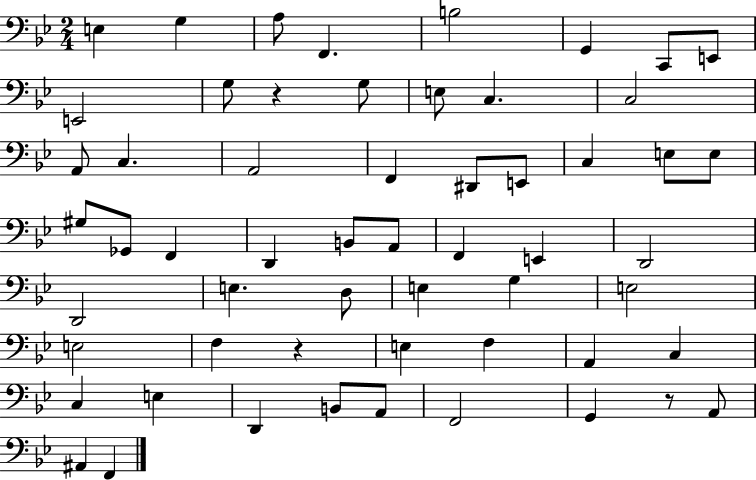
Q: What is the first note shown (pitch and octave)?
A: E3